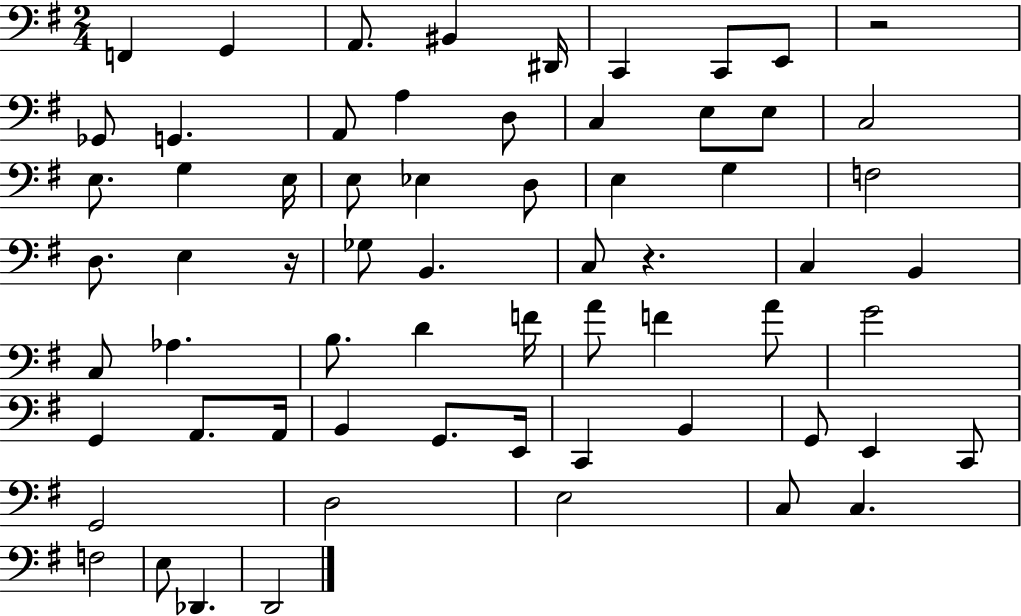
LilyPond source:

{
  \clef bass
  \numericTimeSignature
  \time 2/4
  \key g \major
  f,4 g,4 | a,8. bis,4 dis,16 | c,4 c,8 e,8 | r2 | \break ges,8 g,4. | a,8 a4 d8 | c4 e8 e8 | c2 | \break e8. g4 e16 | e8 ees4 d8 | e4 g4 | f2 | \break d8. e4 r16 | ges8 b,4. | c8 r4. | c4 b,4 | \break c8 aes4. | b8. d'4 f'16 | a'8 f'4 a'8 | g'2 | \break g,4 a,8. a,16 | b,4 g,8. e,16 | c,4 b,4 | g,8 e,4 c,8 | \break g,2 | d2 | e2 | c8 c4. | \break f2 | e8 des,4. | d,2 | \bar "|."
}